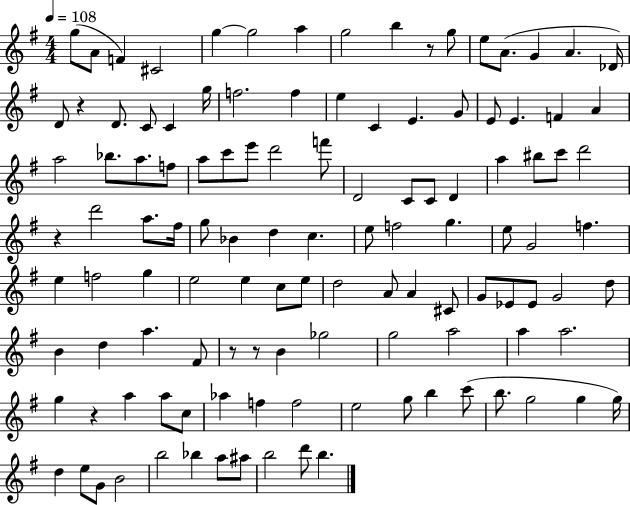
G5/e A4/e F4/q C#4/h G5/q G5/h A5/q G5/h B5/q R/e G5/e E5/e A4/e. G4/q A4/q. Db4/s D4/e R/q D4/e. C4/e C4/q G5/s F5/h. F5/q E5/q C4/q E4/q. G4/e E4/e E4/q. F4/q A4/q A5/h Bb5/e. A5/e. F5/e A5/e C6/e E6/e D6/h F6/e D4/h C4/e C4/e D4/q A5/q B#5/e C6/e D6/h R/q D6/h A5/e. F#5/s G5/e Bb4/q D5/q C5/q. E5/e F5/h G5/q. E5/e G4/h F5/q. E5/q F5/h G5/q E5/h E5/q C5/e E5/e D5/h A4/e A4/q C#4/e G4/e Eb4/e Eb4/e G4/h D5/e B4/q D5/q A5/q. F#4/e R/e R/e B4/q Gb5/h G5/h A5/h A5/q A5/h. G5/q R/q A5/q A5/e C5/e Ab5/q F5/q F5/h E5/h G5/e B5/q C6/e B5/e. G5/h G5/q G5/s D5/q E5/e G4/e B4/h B5/h Bb5/q A5/e A#5/e B5/h D6/e B5/q.